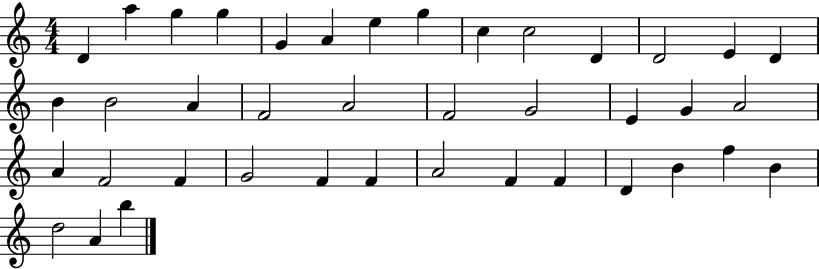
X:1
T:
M:4/4
L:1/8
K:C
D2 a2 g2 g2 | G2 A2 e2 g2 | c2 c4 D2 | D4 E2 D2 |
B2 B4 A2 | F4 A4 | F4 G4 | E2 G2 A4 |
A2 F4 F2 | G4 F2 F2 | A4 F2 F2 | D2 B2 f2 B2 |
d4 A2 b2 |]